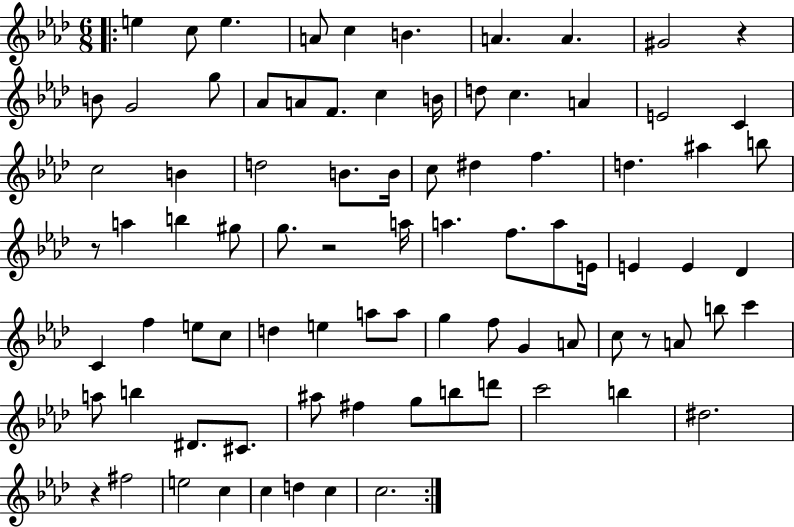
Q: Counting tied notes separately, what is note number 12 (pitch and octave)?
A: G5